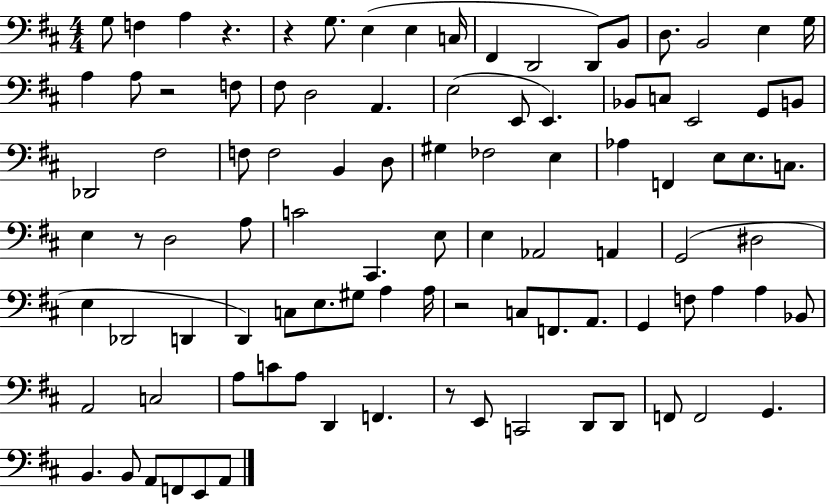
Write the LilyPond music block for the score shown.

{
  \clef bass
  \numericTimeSignature
  \time 4/4
  \key d \major
  g8 f4 a4 r4. | r4 g8. e4( e4 c16 | fis,4 d,2 d,8) b,8 | d8. b,2 e4 g16 | \break a4 a8 r2 f8 | fis8 d2 a,4. | e2( e,8 e,4.) | bes,8 c8 e,2 g,8 b,8 | \break des,2 fis2 | f8 f2 b,4 d8 | gis4 fes2 e4 | aes4 f,4 e8 e8. c8. | \break e4 r8 d2 a8 | c'2 cis,4. e8 | e4 aes,2 a,4 | g,2( dis2 | \break e4 des,2 d,4 | d,4) c8 e8. gis8 a4 a16 | r2 c8 f,8. a,8. | g,4 f8 a4 a4 bes,8 | \break a,2 c2 | a8 c'8 a8 d,4 f,4. | r8 e,8 c,2 d,8 d,8 | f,8 f,2 g,4. | \break b,4. b,8 a,8 f,8 e,8 a,8 | \bar "|."
}